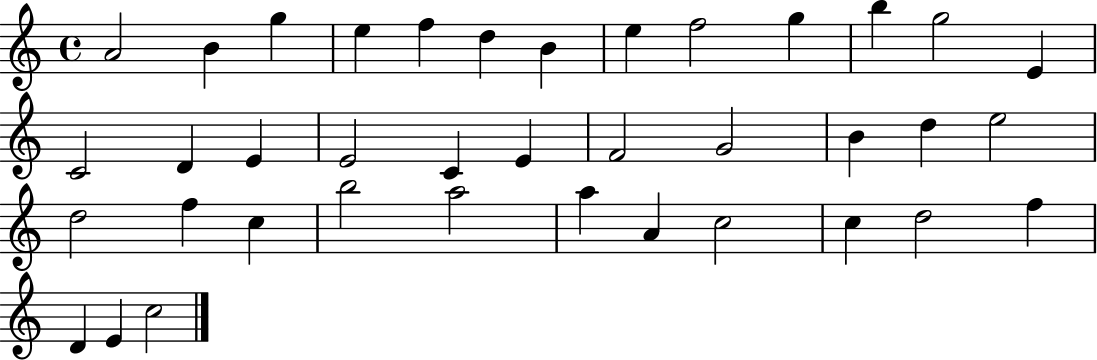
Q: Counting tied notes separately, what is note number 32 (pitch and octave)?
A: C5